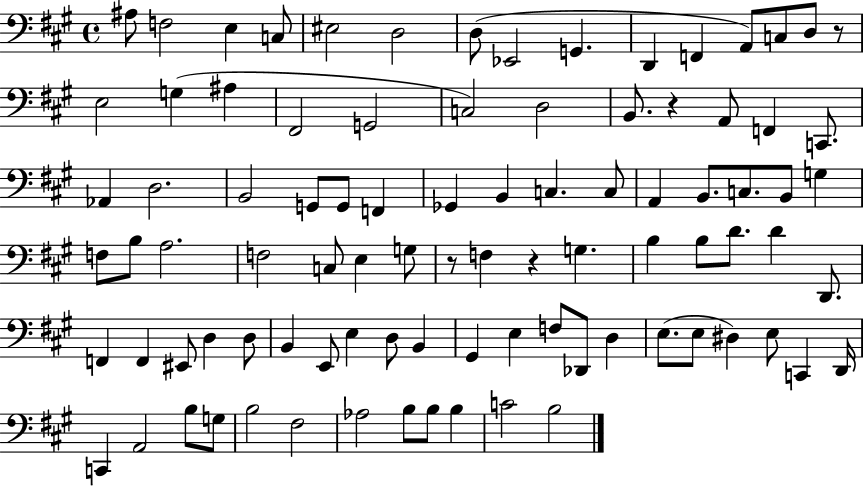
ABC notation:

X:1
T:
M:C
L:1/8
K:A clef=bass
^A, =F,4 E,2 =C, | ^E,4 D,4 | (D, _E,,4 =G,,3 | D,,2 =F,,2 A,,) =C, D, z |
E,4 (=G,2 ^A,2 | F,,4 =G,,4 | =C,4) D,4 | B,,3/2 z2 A,, =F,,2 =C,,3/2 |
_A,,2 D,6 | B,,4 =G,, =G,, =F,,2 | _G,,2 B,,2 =C,3 =C, | A,,2 B,,3/2 =C,3/2 B,, =G,2 |
=F, B, A,6 | =F,4 =C, E,2 =G, | z =F,2 z2 =G,3 | B,2 B, D3/2 D2 D,,3/2 |
=F,,2 =F,,2 ^E,, D,2 D, | B,,2 E,, E,2 D, B,,2 | G,,2 E,2 =F, _D,, =D,2 | (E,3/2 E, ^D,2) E, =C,,2 =D,,/2 |
=C,,2 A,,4 B, =G, | B,4 F,4 | _A,4 B, B, B,2 | =C4 B,4 |]